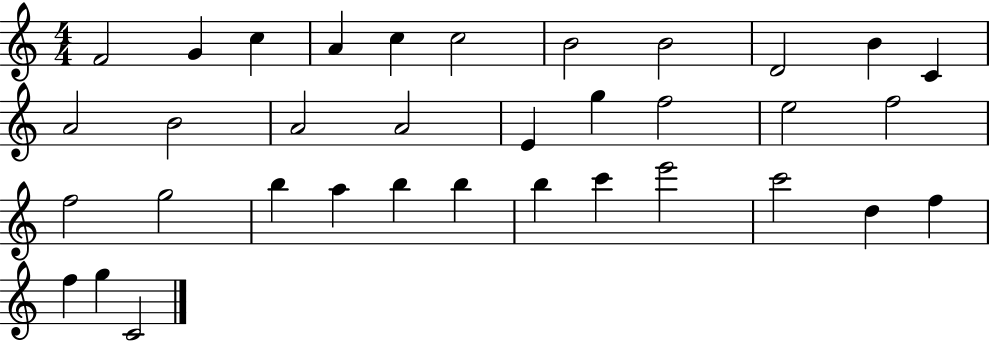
F4/h G4/q C5/q A4/q C5/q C5/h B4/h B4/h D4/h B4/q C4/q A4/h B4/h A4/h A4/h E4/q G5/q F5/h E5/h F5/h F5/h G5/h B5/q A5/q B5/q B5/q B5/q C6/q E6/h C6/h D5/q F5/q F5/q G5/q C4/h